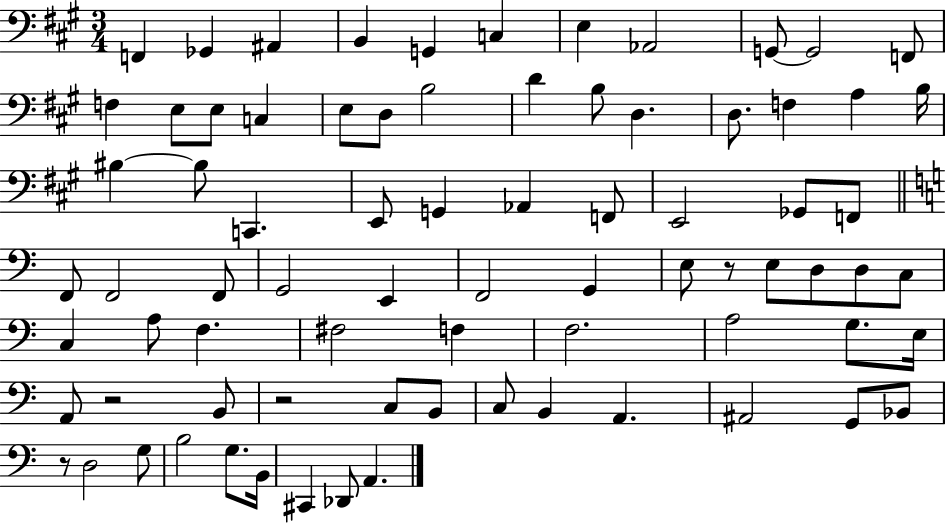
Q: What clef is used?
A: bass